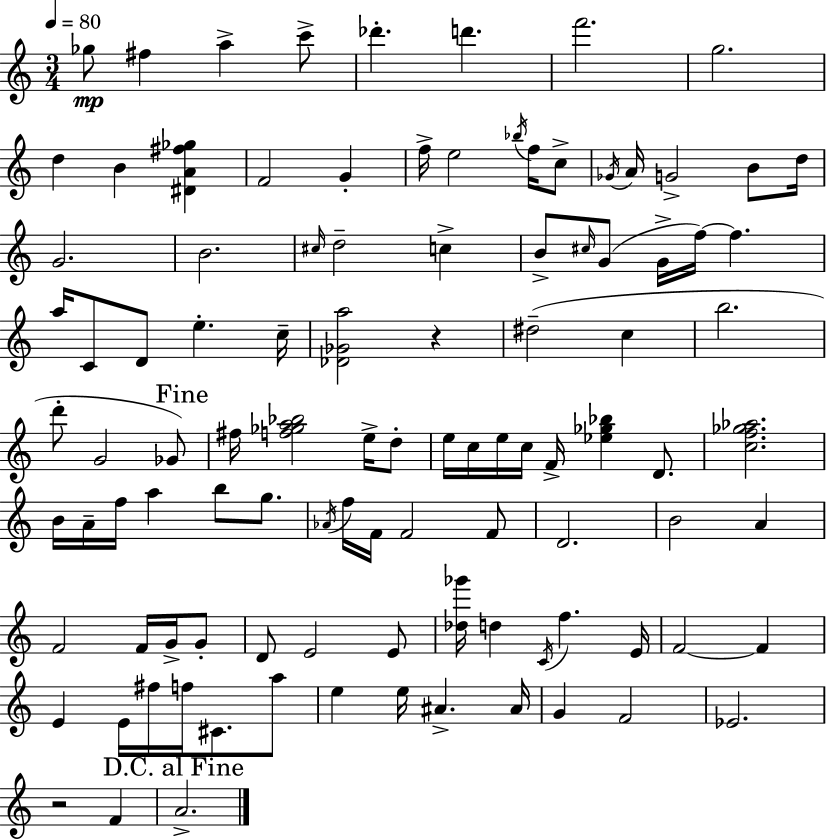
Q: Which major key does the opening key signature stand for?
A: C major